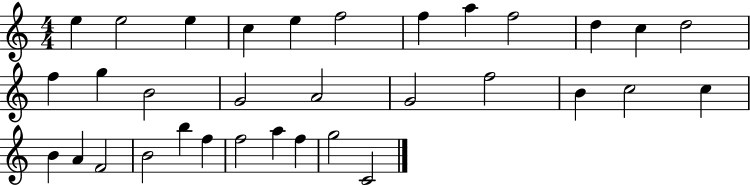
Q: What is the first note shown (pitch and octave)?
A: E5